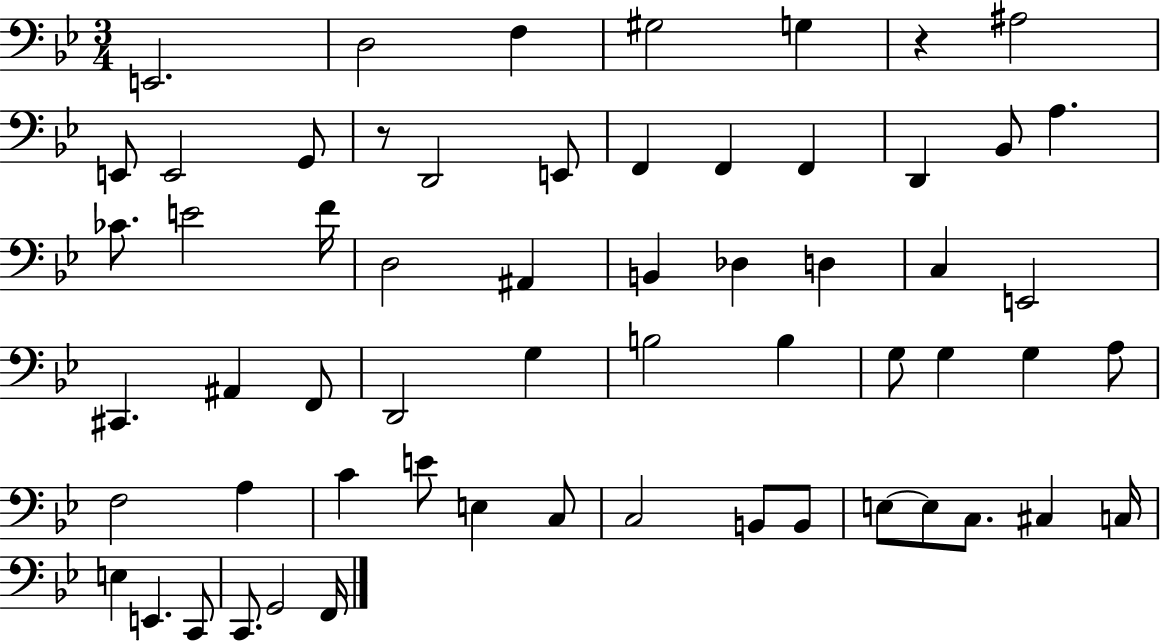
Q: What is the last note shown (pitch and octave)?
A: F2